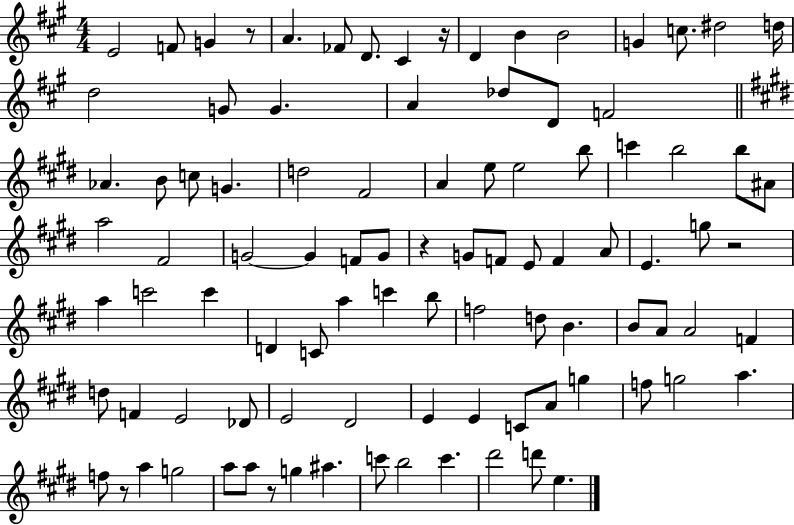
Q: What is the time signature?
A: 4/4